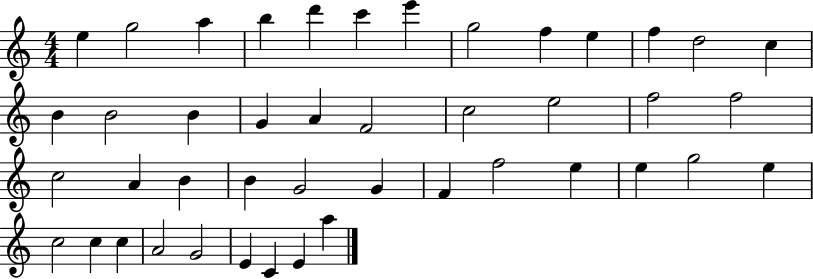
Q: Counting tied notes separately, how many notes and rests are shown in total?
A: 44